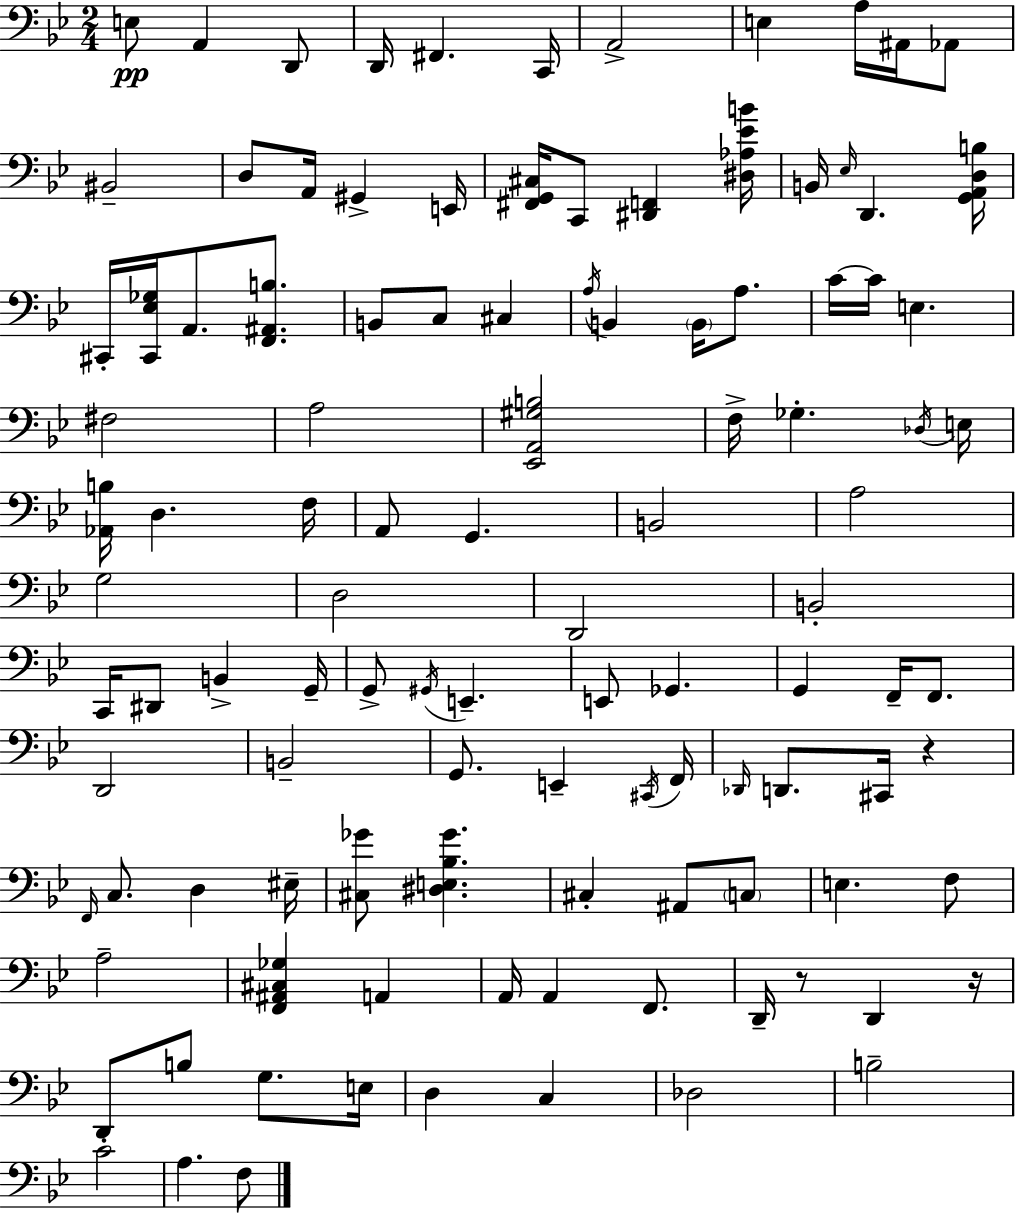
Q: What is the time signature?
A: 2/4